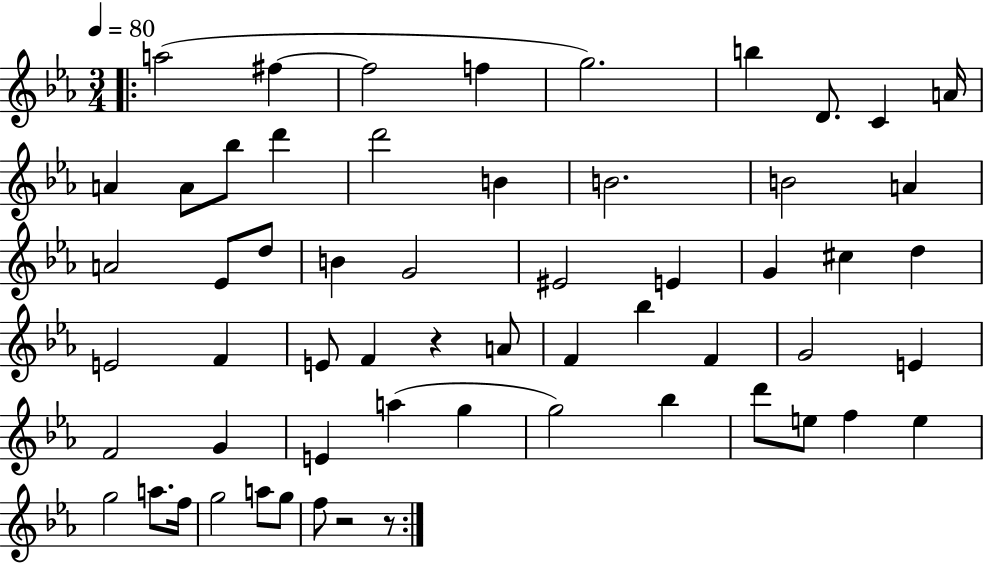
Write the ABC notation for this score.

X:1
T:
M:3/4
L:1/8
Q:1/4=80
K:Eb
|: (=a4 ^f2- | ^f4 =f2 | g6) | =b2 D3/2 C2 =A/2 |
=A2 =A b d'2 | d'4 =B2 | =B6 | =B4 =A2 |
=A4 E d | =B2 G4 | ^E4 =E2 | G2 ^c2 d2 |
=E4 F2 | =E F2 z2 =A | F2 b2 F2 | G4 =E2 |
F4 G2 | =E2 (=a2 g2 | g4) b2 | d' =e f2 =e2 |
g4 =a3/2 f/2 | g4 =a g | f z4 z :|